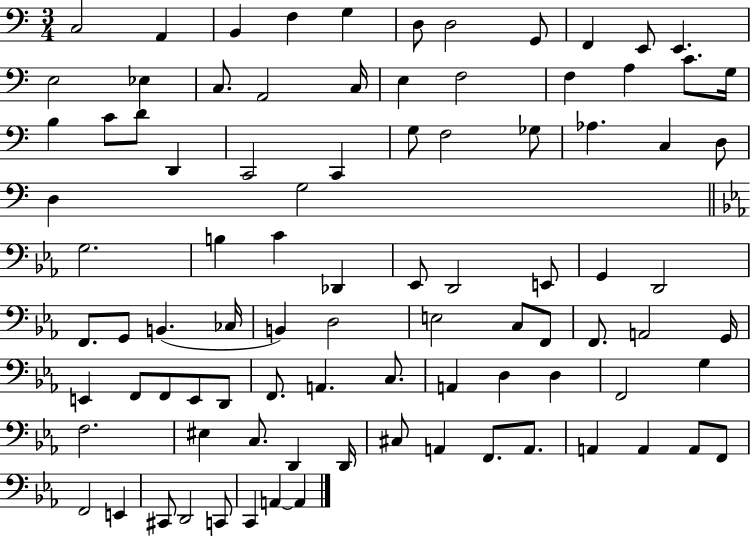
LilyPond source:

{
  \clef bass
  \numericTimeSignature
  \time 3/4
  \key c \major
  c2 a,4 | b,4 f4 g4 | d8 d2 g,8 | f,4 e,8 e,4. | \break e2 ees4 | c8. a,2 c16 | e4 f2 | f4 a4 c'8. g16 | \break b4 c'8 d'8 d,4 | c,2 c,4 | g8 f2 ges8 | aes4. c4 d8 | \break d4 g2 | \bar "||" \break \key ees \major g2. | b4 c'4 des,4 | ees,8 d,2 e,8 | g,4 d,2 | \break f,8. g,8 b,4.( ces16 | b,4) d2 | e2 c8 f,8 | f,8. a,2 g,16 | \break e,4 f,8 f,8 e,8 d,8 | f,8. a,4. c8. | a,4 d4 d4 | f,2 g4 | \break f2. | eis4 c8. d,4 d,16 | cis8 a,4 f,8. a,8. | a,4 a,4 a,8 f,8 | \break f,2 e,4 | cis,8 d,2 c,8 | c,4 a,4~ a,4 | \bar "|."
}